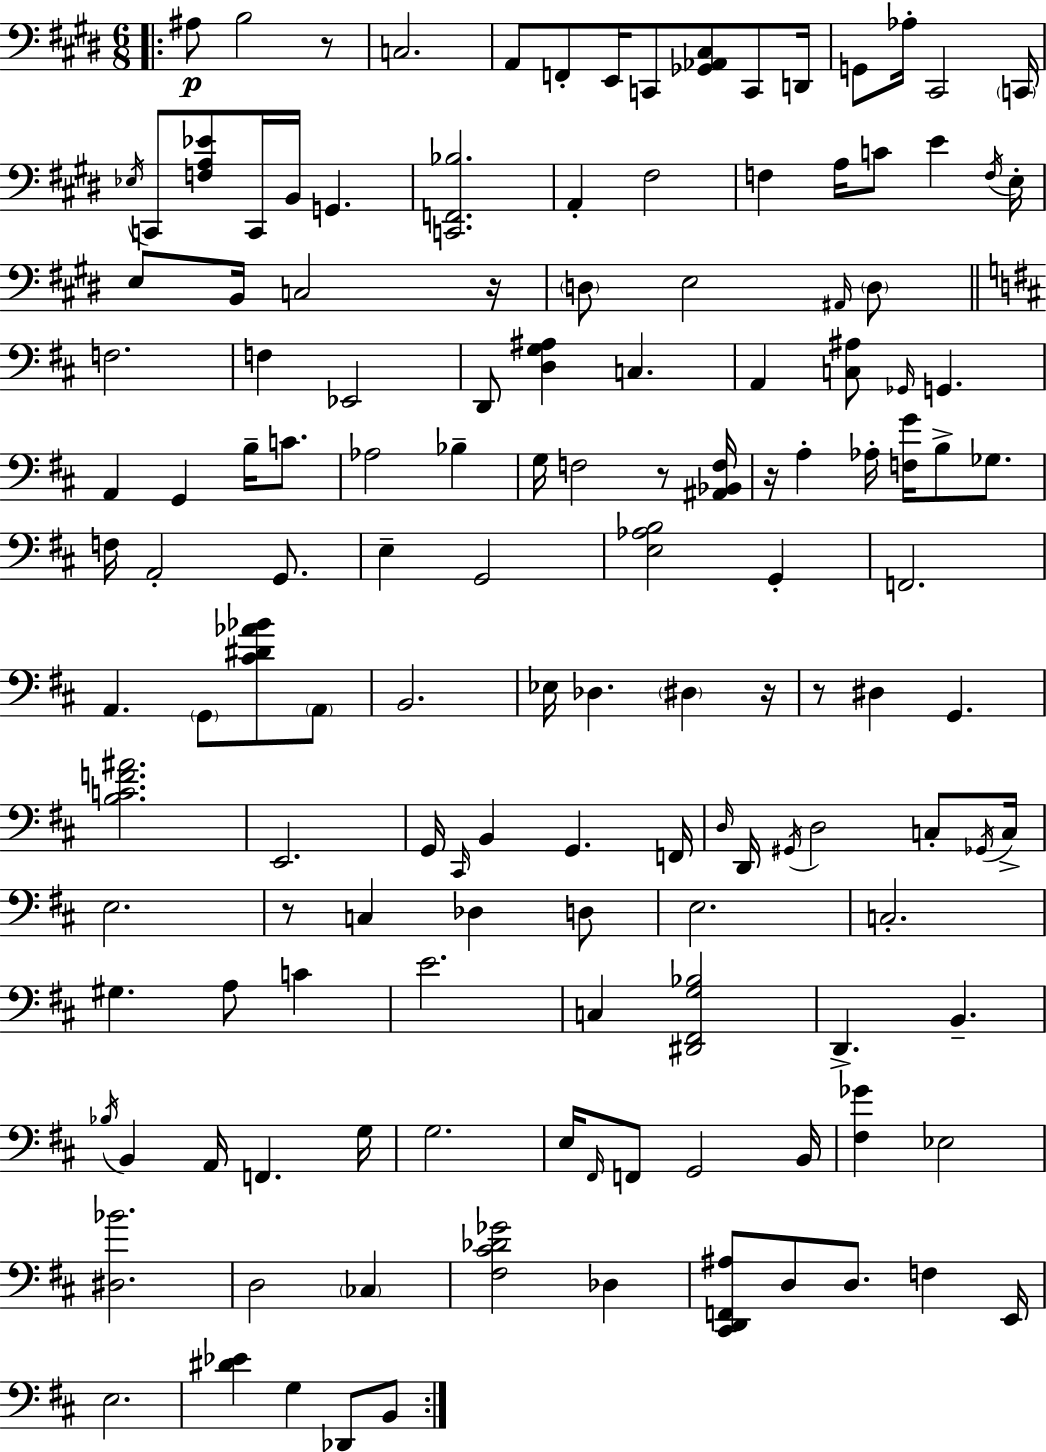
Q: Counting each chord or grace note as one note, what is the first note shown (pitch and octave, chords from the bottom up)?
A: A#3